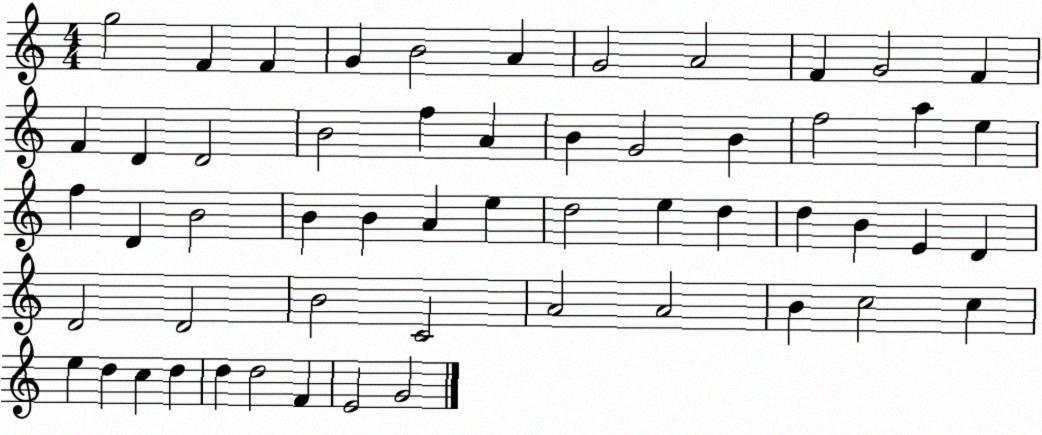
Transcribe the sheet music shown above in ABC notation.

X:1
T:
M:4/4
L:1/8
K:C
g4 F2 F2 | G2 B4 A2 | G4 A4 | F2 G4 F2 |
F2 D2 D4 | B4 f2 A2 | B2 G4 B2 | f4 a2 e2 |
f2 D2 B4 | B2 B2 A2 e2 | d4 e2 d2 | d2 B2 E2 D2 |
D4 D4 | B4 C4 | A4 A4 | B2 c4 c2 |
e2 d2 c2 d2 | d2 d4 F2 | E4 G4 |]